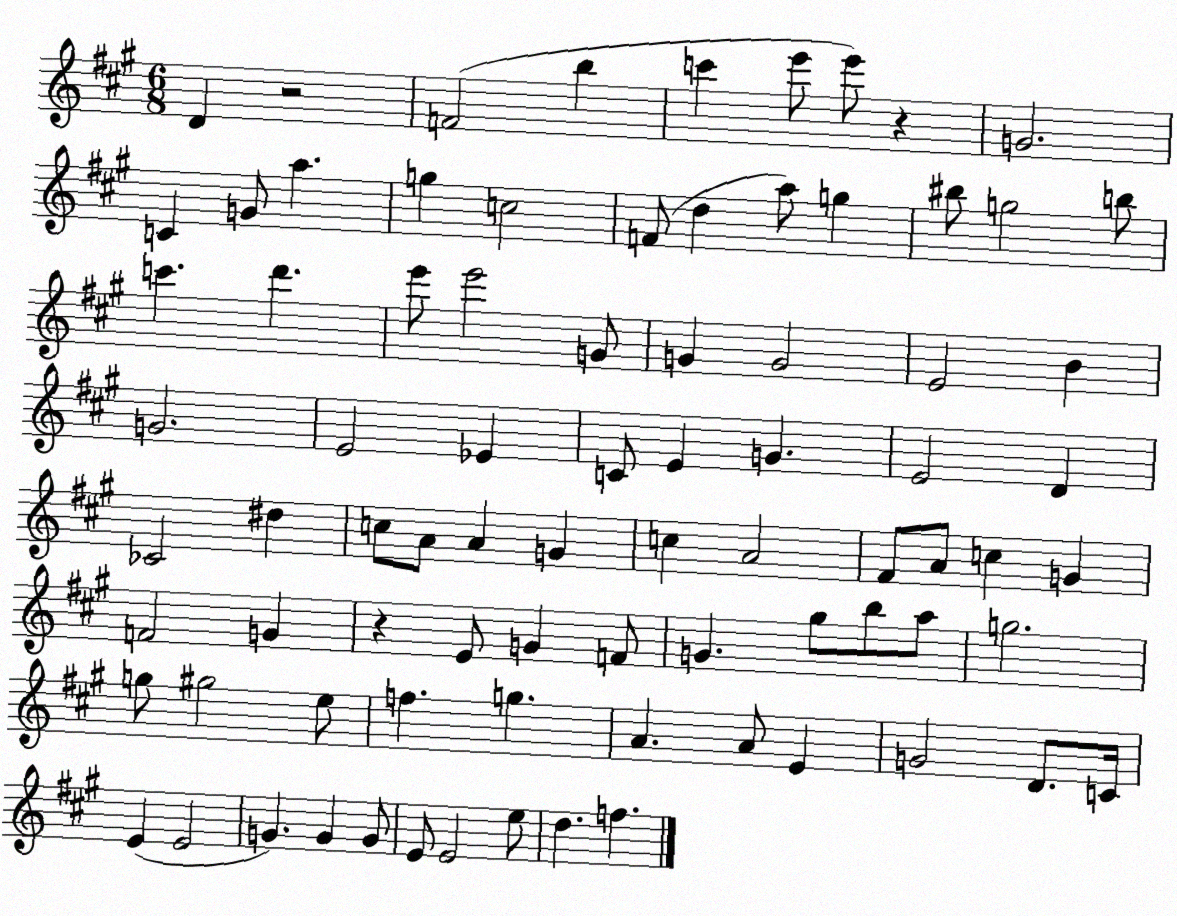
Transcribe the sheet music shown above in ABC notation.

X:1
T:
M:6/8
L:1/8
K:A
D2 z4 | (=F4 b2 | =c'2 e' e') z2 | =G6 |
=C2 =G a3 | =g2 =c4 | (=F d2 a) =g2 | ^b =g4 =b |
=c'3 d'3 | e' e'4 =G | =G2 =G4 | E4 B2 |
=G6 | E4 _E2 | =C E2 =G3 | E4 D2 |
_C4 ^d2 | =c A A2 =G2 | =c2 A4 | F A =c2 =G2 |
=F4 =G2 | z2 E =G2 =F | =G3 ^g b a | =g6 |
=g ^g4 e | =f3 =g3 | A3 A E2 | =G4 D3/2 =C/2 |
(E2 E4 | =G3) =G2 =G | E E4 e | d3 =f3 |]